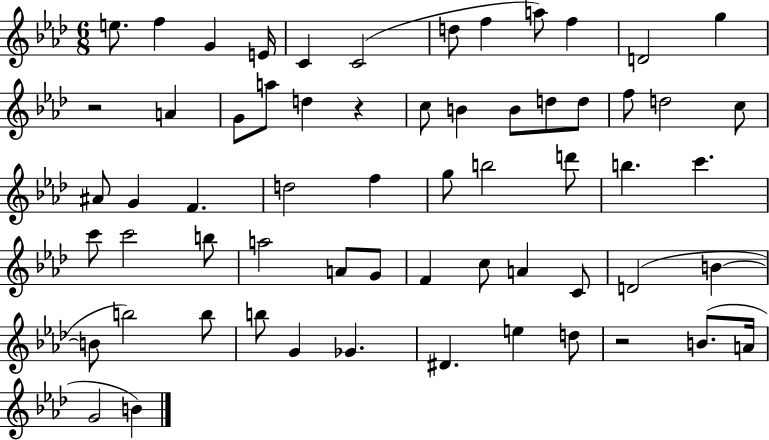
{
  \clef treble
  \numericTimeSignature
  \time 6/8
  \key aes \major
  e''8. f''4 g'4 e'16 | c'4 c'2( | d''8 f''4 a''8) f''4 | d'2 g''4 | \break r2 a'4 | g'8 a''8 d''4 r4 | c''8 b'4 b'8 d''8 d''8 | f''8 d''2 c''8 | \break ais'8 g'4 f'4. | d''2 f''4 | g''8 b''2 d'''8 | b''4. c'''4. | \break c'''8 c'''2 b''8 | a''2 a'8 g'8 | f'4 c''8 a'4 c'8 | d'2( b'4~ | \break b'8 b''2) b''8 | b''8 g'4 ges'4. | dis'4. e''4 d''8 | r2 b'8.( a'16 | \break g'2 b'4) | \bar "|."
}